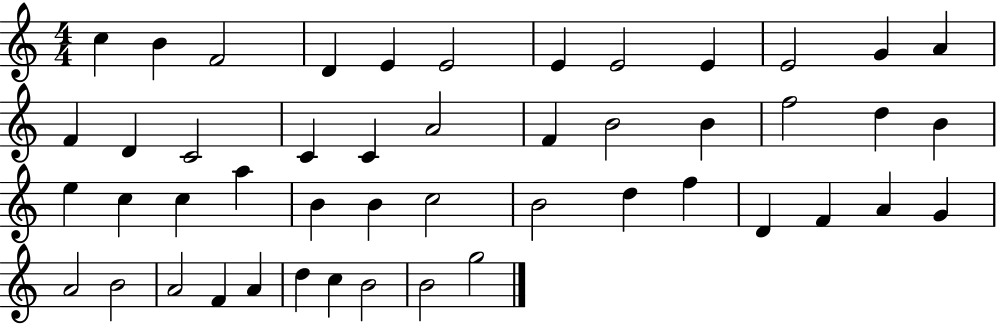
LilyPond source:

{
  \clef treble
  \numericTimeSignature
  \time 4/4
  \key c \major
  c''4 b'4 f'2 | d'4 e'4 e'2 | e'4 e'2 e'4 | e'2 g'4 a'4 | \break f'4 d'4 c'2 | c'4 c'4 a'2 | f'4 b'2 b'4 | f''2 d''4 b'4 | \break e''4 c''4 c''4 a''4 | b'4 b'4 c''2 | b'2 d''4 f''4 | d'4 f'4 a'4 g'4 | \break a'2 b'2 | a'2 f'4 a'4 | d''4 c''4 b'2 | b'2 g''2 | \break \bar "|."
}